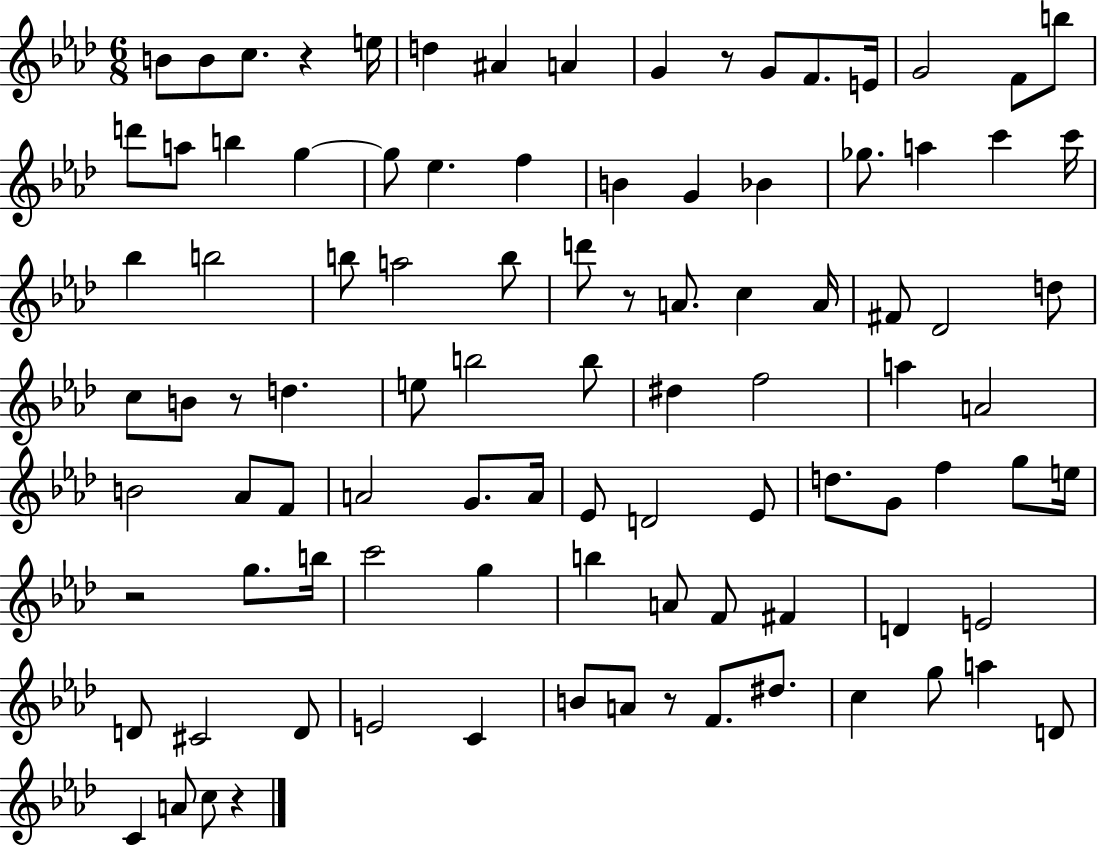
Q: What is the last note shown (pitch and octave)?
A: C5